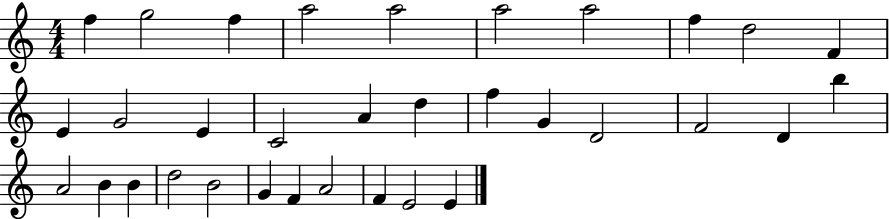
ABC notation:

X:1
T:
M:4/4
L:1/8
K:C
f2 g4 f2 | a4 a4 | a4 a4 | f2 d4 F2 |
E2 G4 E2 | C4 A2 d2 | f2 G2 D4 | F4 D2 b2 |
A4 B2 B2 | d4 B4 | G2 F2 A4 | F2 E4 E2 |]